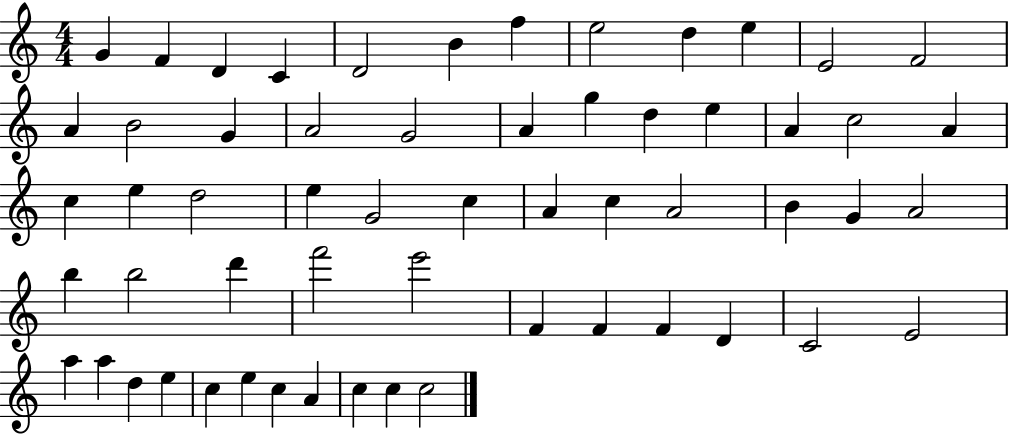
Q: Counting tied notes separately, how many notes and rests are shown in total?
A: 58